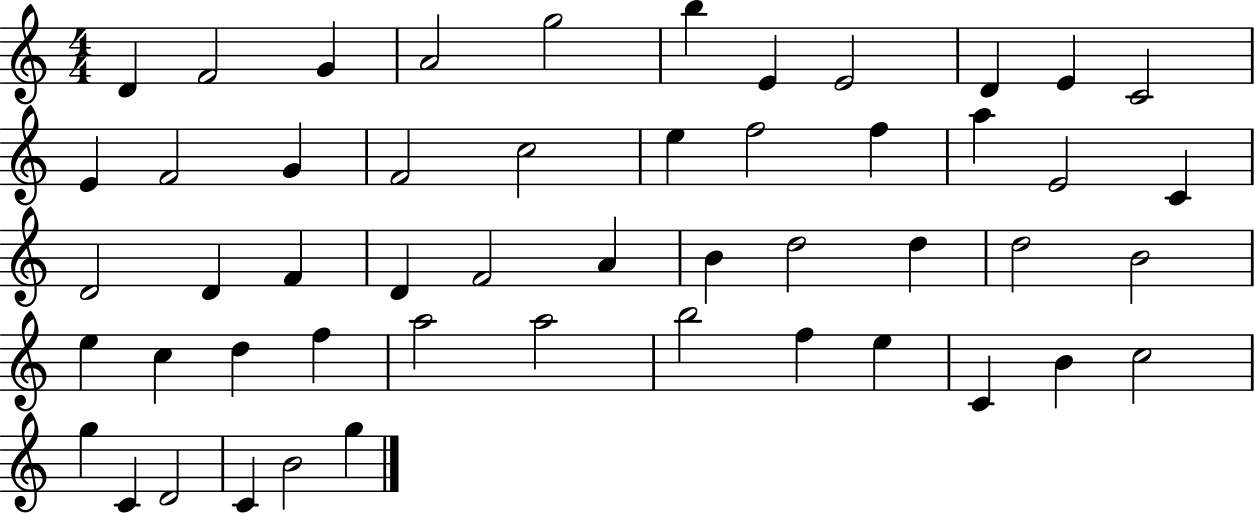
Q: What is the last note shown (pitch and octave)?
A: G5